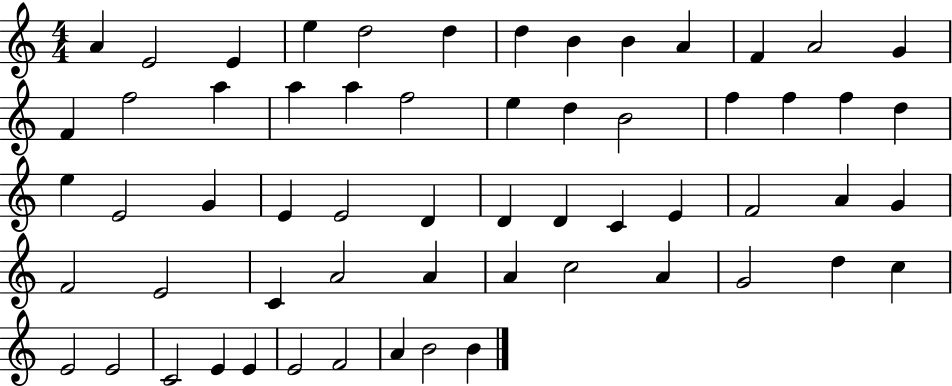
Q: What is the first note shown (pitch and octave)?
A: A4